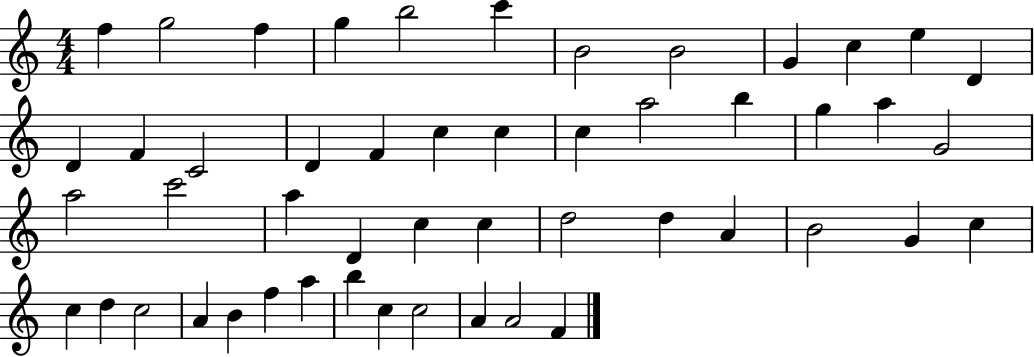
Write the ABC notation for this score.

X:1
T:
M:4/4
L:1/8
K:C
f2 g4 f2 | g2 b4 c'2 | B4 B4 | G2 c2 e2 D2 |
D2 F2 C4 | D2 F2 c2 c2 | c2 a4 b2 | g2 a2 G4 |
a4 c'4 | a2 D2 c2 c2 | d4 d2 A2 | B4 G2 c2 |
c2 d2 c4 | A2 B2 f2 a2 | b2 c2 c4 | A2 A4 F2 |]